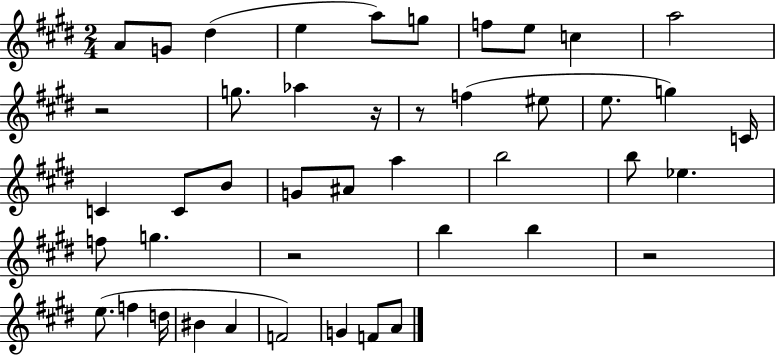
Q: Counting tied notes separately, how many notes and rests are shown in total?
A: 44